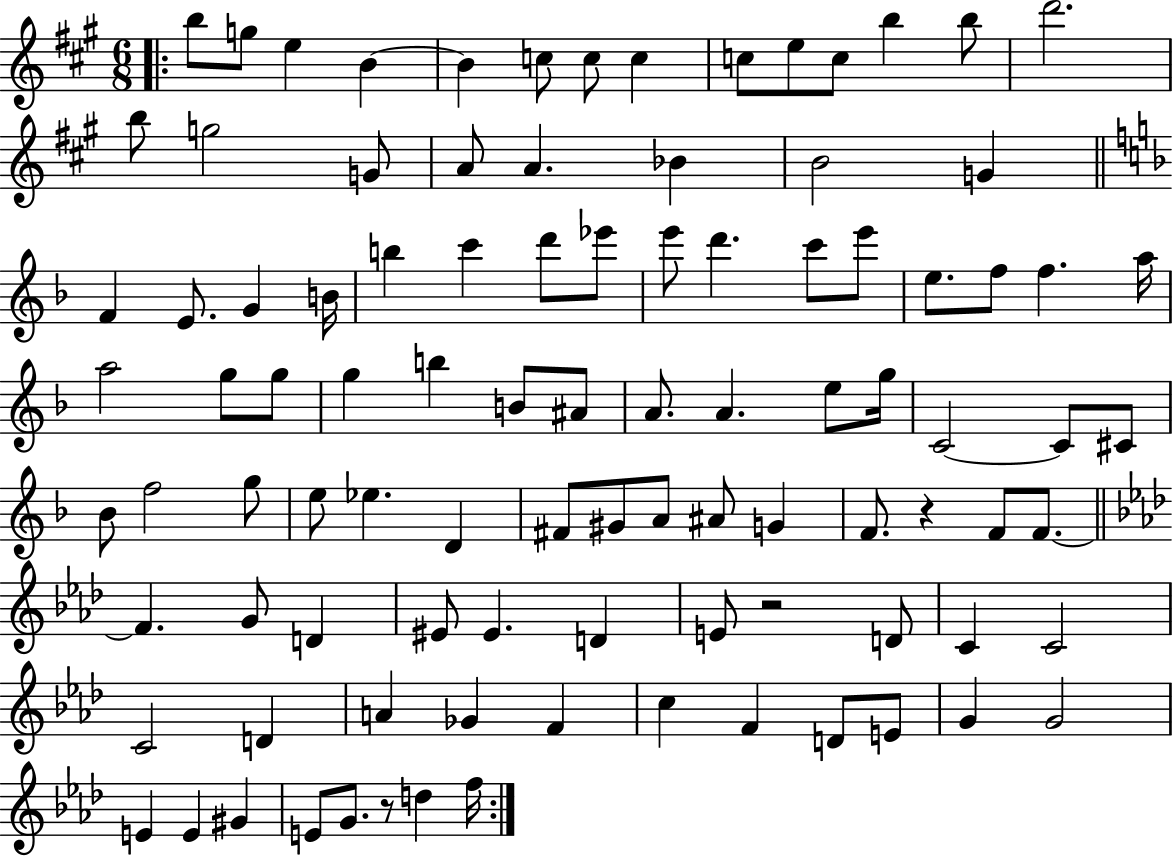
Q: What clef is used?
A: treble